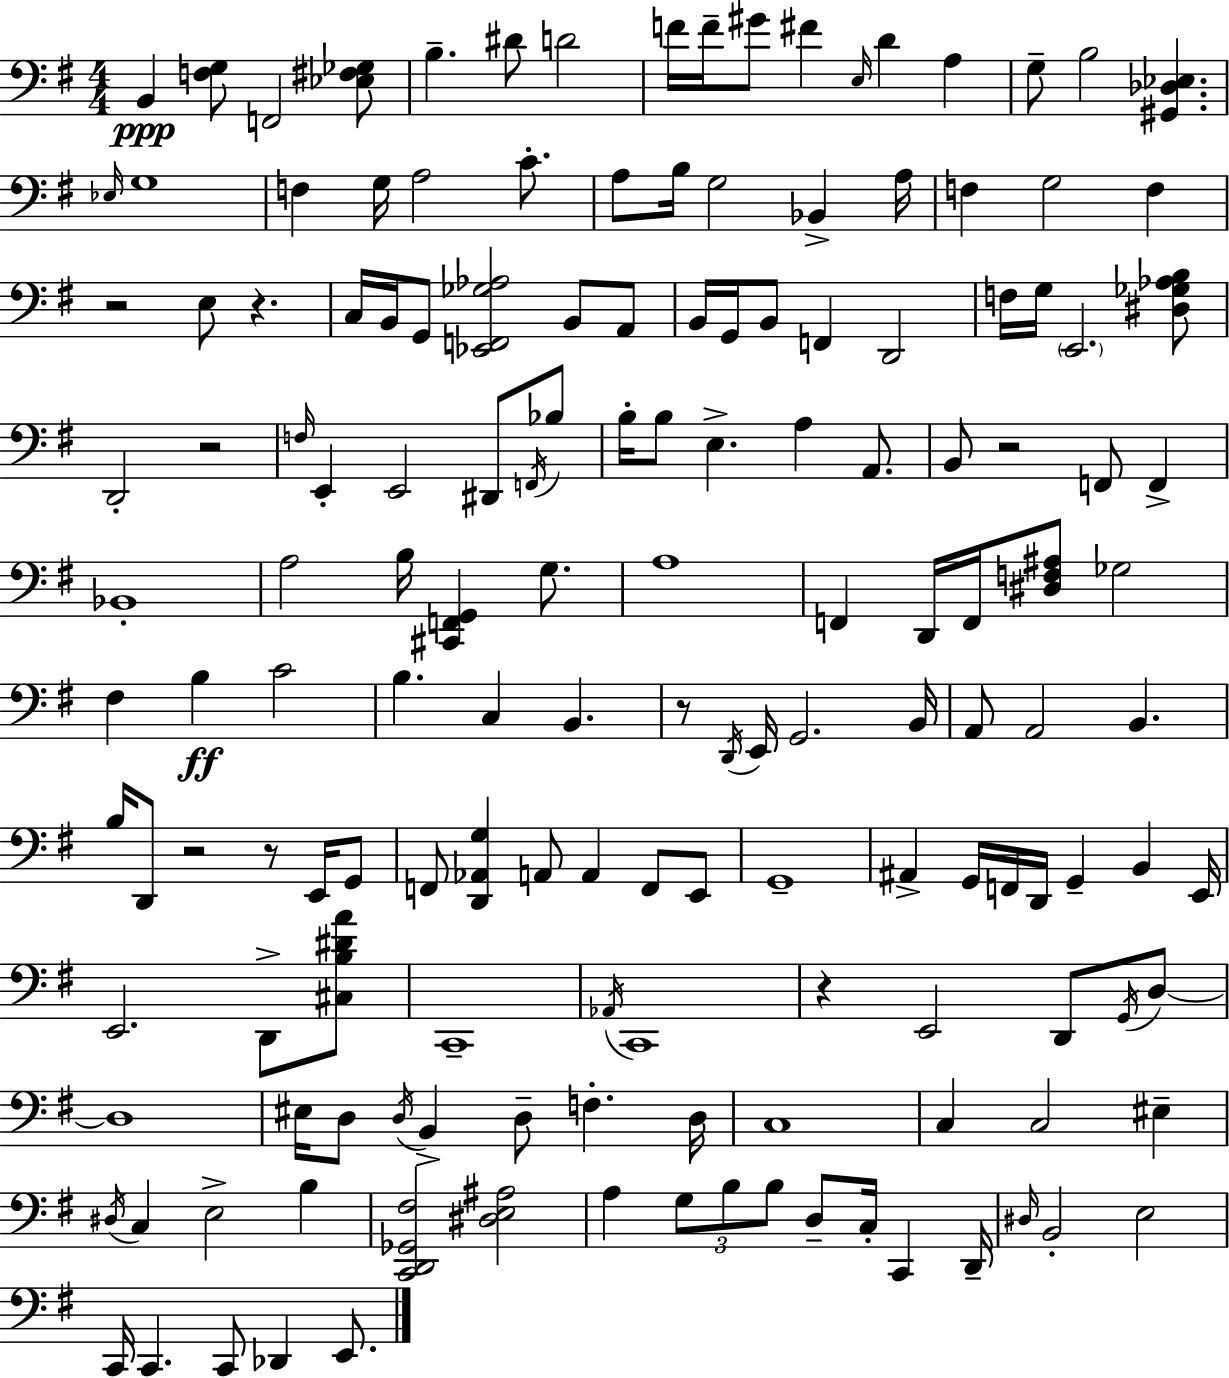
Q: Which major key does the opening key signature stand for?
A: G major